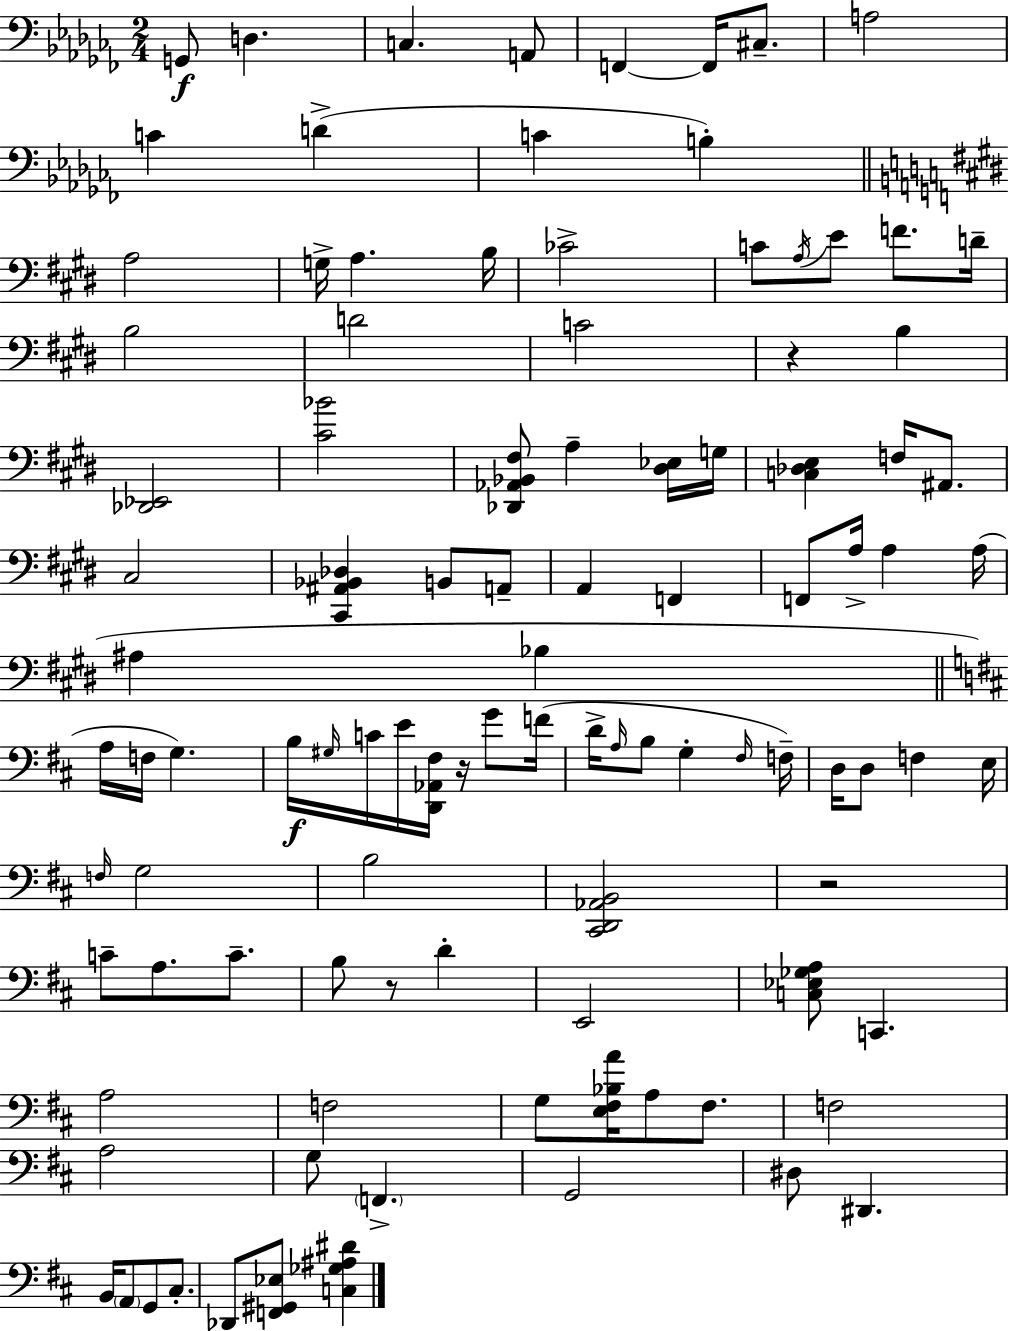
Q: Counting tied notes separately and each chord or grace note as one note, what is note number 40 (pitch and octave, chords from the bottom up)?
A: A2